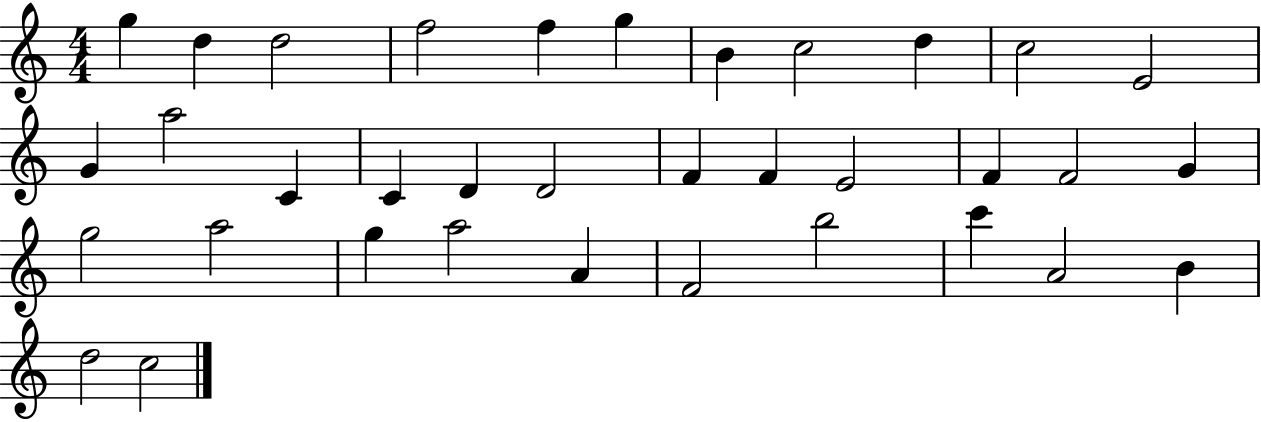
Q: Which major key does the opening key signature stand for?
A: C major